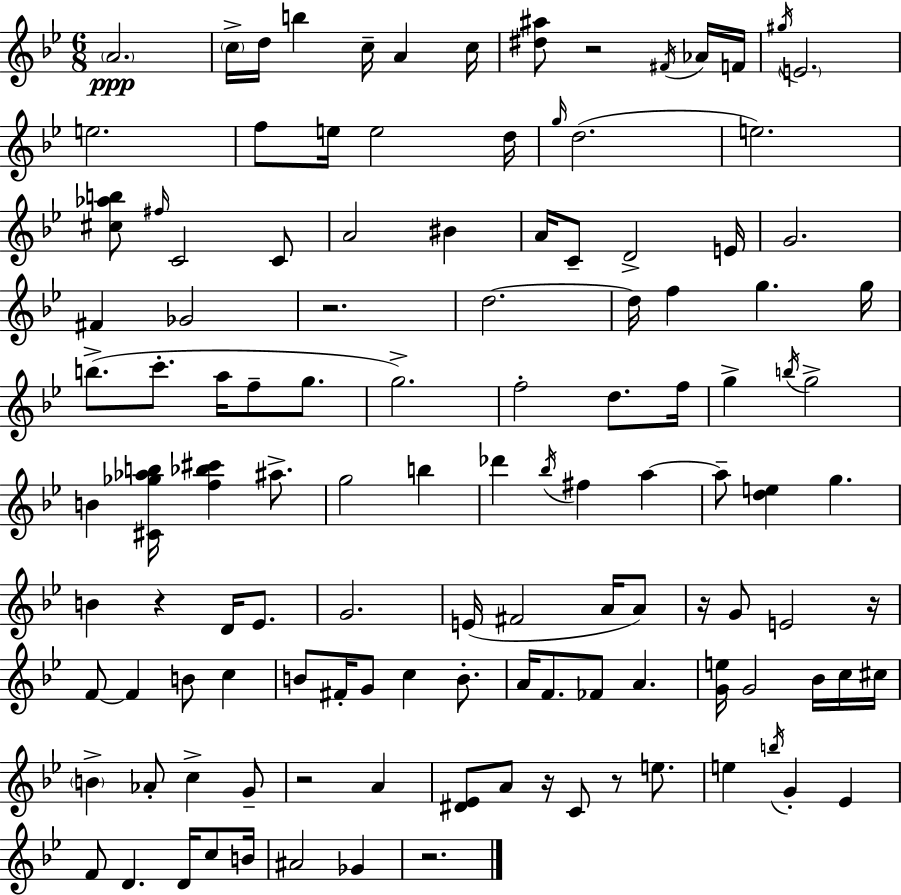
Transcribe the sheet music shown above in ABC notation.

X:1
T:
M:6/8
L:1/8
K:Bb
!ppp!A6 | !accent!c/2 d/2 =b2 !tenuto!c/2 A2 c/2 | [^d^a] z4 {/^F/2} _A/2 =F/2 | {/^g/2} =E6 |
=e6 | f =e/2 =e4 d/2 | {g/2} (d6 | =e6) |
[^c_a=b] {^f/2} =C4 =C | A4 ^B2 | A/2 !tenuto!C !accent!D4 =E/2 | G6 |
^F2 _G4 | z6 | d6- | d/2 f2 g3 g/2 |
(!accent!=b3/2 .c'3/2 a/2 !tenuto!f g3/2 | !accent!g6) | .f4 d3/2 f/2 | !accent!g2 {/=b/2} !accent!g4 |
=B2 [^C_g_a=b]/2 [f_b^c']2 !accent!^a3/2 | g4 =b2 | _d'2 {/b/2} ^f2 a2- | !tenuto!a [d=e]2 g3 |
=B2 z2 D/2 E3/2 | G6 | (=E/2 ^F4 A/2 A) | z/2 G =E4 z/2 |
F- F2 =B c2 | =B .^F/2 G c2 .=B3/2 | A/2 F3/2 _F A3 | [G=e]/2 G4 B/2 c/2 ^c/2 |
!accent!=B2 ._A !accent!c2 !tenuto!G | z4 A2 | [^DE] A z/2 C z =e3/2 | =e2 {/=b/2} .G2 _E2 |
F D3 D/2 c =B/2 | ^A4 _G2 | z6 |]